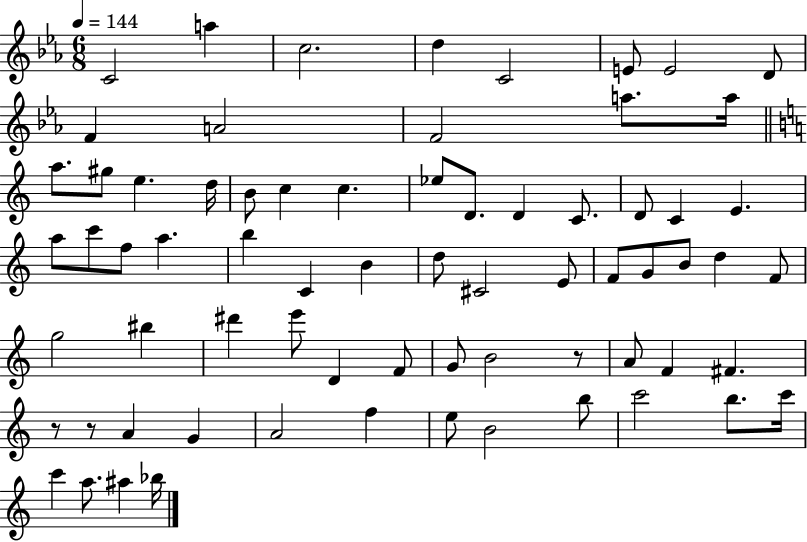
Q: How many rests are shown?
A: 3